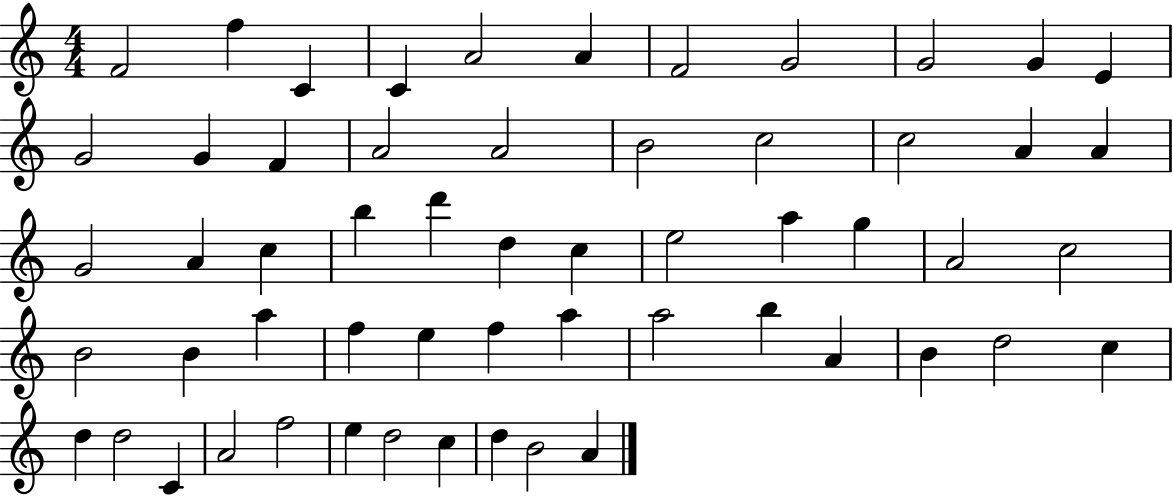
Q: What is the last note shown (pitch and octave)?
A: A4